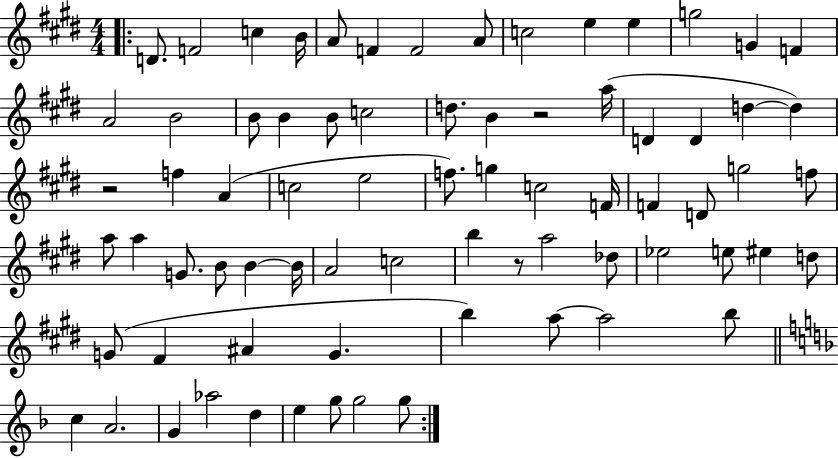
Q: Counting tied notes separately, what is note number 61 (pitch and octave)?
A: A5